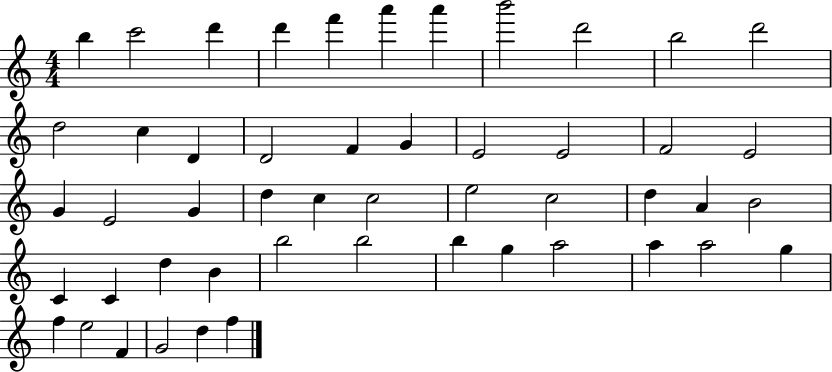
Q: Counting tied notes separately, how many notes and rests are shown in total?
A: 50